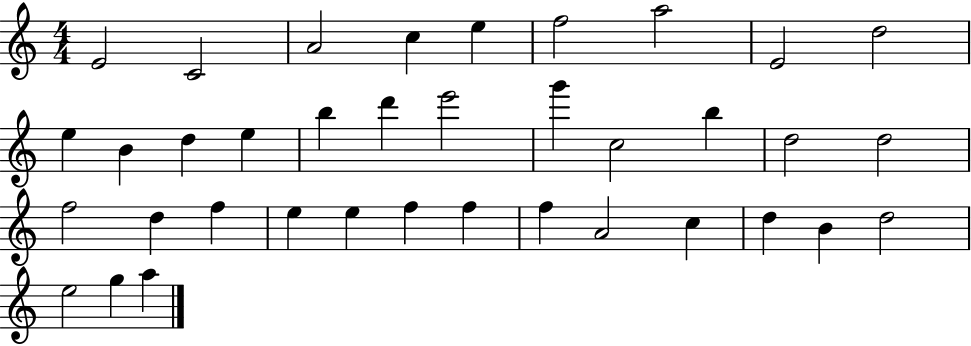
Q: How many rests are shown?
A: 0